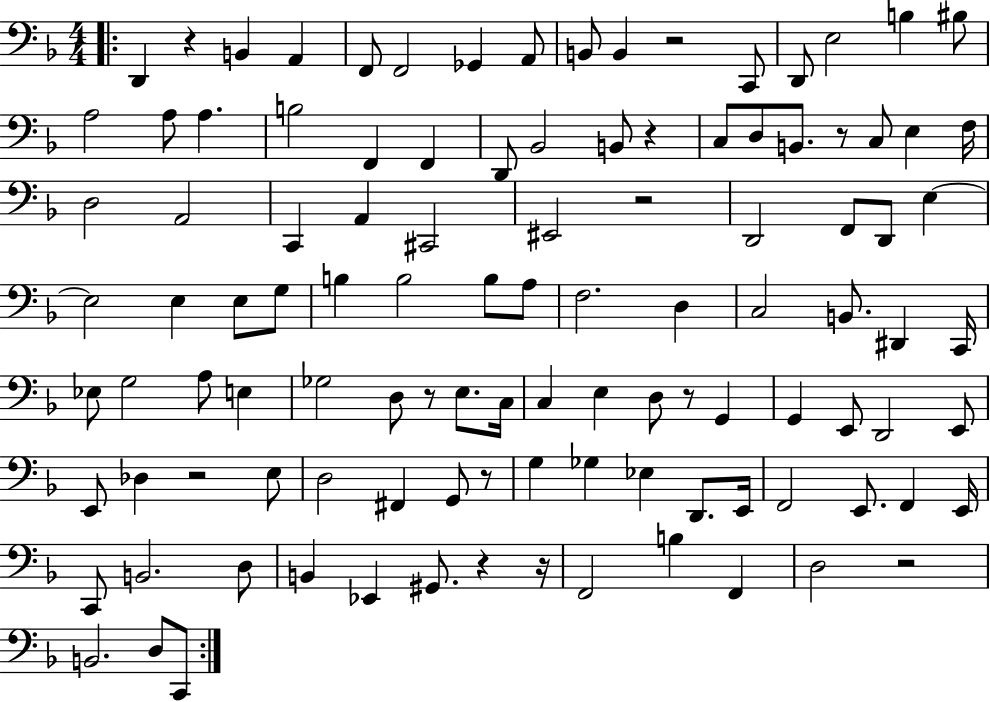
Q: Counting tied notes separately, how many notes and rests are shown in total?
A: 109